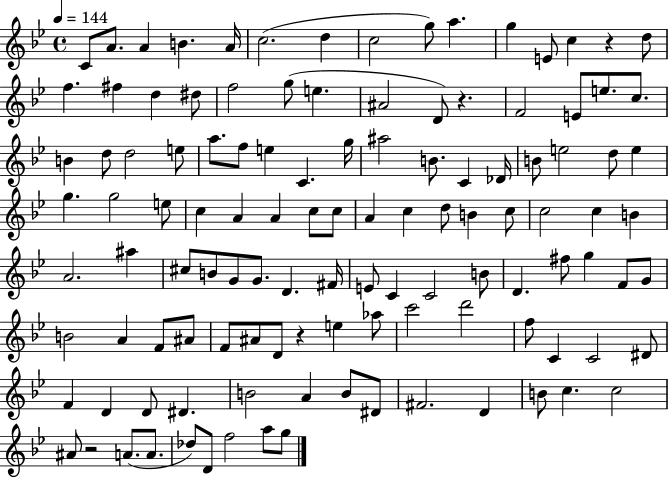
{
  \clef treble
  \time 4/4
  \defaultTimeSignature
  \key bes \major
  \tempo 4 = 144
  c'8 a'8. a'4 b'4. a'16 | c''2.( d''4 | c''2 g''8) a''4. | g''4 e'8 c''4 r4 d''8 | \break f''4. fis''4 d''4 dis''8 | f''2 g''8( e''4. | ais'2 d'8) r4. | f'2 e'8 e''8. c''8. | \break b'4 d''8 d''2 e''8 | a''8. f''8 e''4 c'4. g''16 | ais''2 b'8. c'4 des'16 | b'8 e''2 d''8 e''4 | \break g''4. g''2 e''8 | c''4 a'4 a'4 c''8 c''8 | a'4 c''4 d''8 b'4 c''8 | c''2 c''4 b'4 | \break a'2. ais''4 | cis''8 b'8 g'8 g'8. d'4. fis'16 | e'8 c'4 c'2 b'8 | d'4. fis''8 g''4 f'8 g'8 | \break b'2 a'4 f'8 ais'8 | f'8 ais'8 d'8 r4 e''4 aes''8 | c'''2 d'''2 | f''8 c'4 c'2 dis'8 | \break f'4 d'4 d'8 dis'4. | b'2 a'4 b'8 dis'8 | fis'2. d'4 | b'8 c''4. c''2 | \break ais'8 r2 a'8.( a'8. | des''8) d'8 f''2 a''8 g''8 | \bar "|."
}